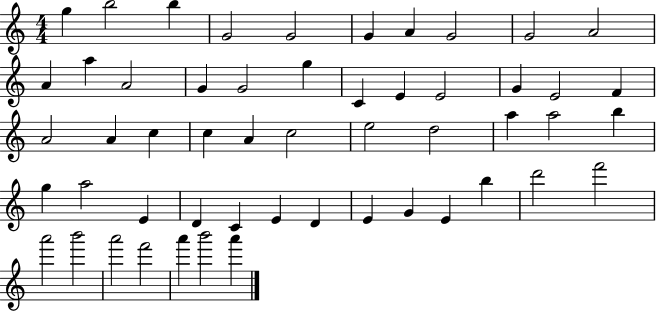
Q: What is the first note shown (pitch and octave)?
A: G5